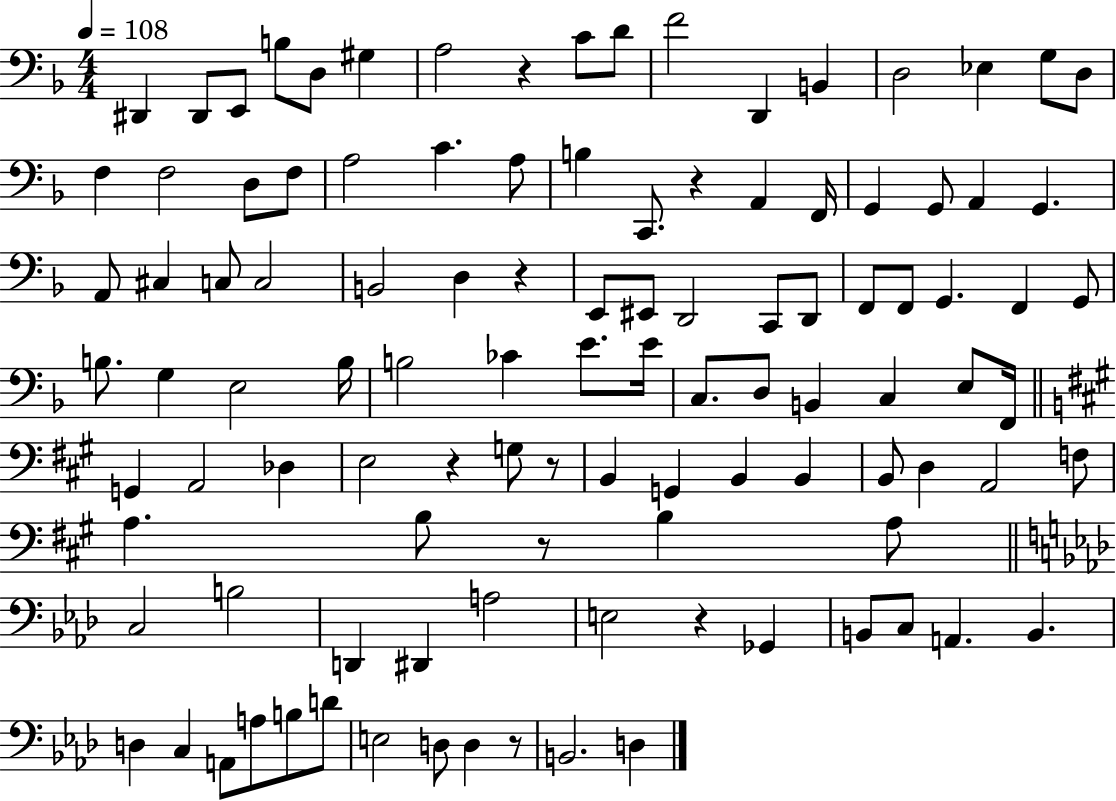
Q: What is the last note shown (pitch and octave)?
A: D3